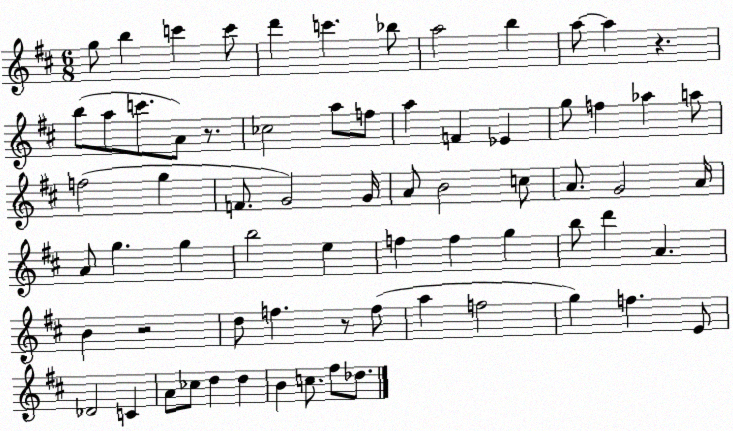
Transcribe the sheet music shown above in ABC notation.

X:1
T:
M:6/8
L:1/8
K:D
g b2 =c'2 =c' | d'2 =c'3 _b | a4 b2 | a- a2 z3 |
(b a =c'3/2 A) z3/2 | _c4 a =f | a2 =F2 _E2 | g =f2 _a2 =a |
(=f4 g2 | =F3/2 G4) G/2 | A B4 =c | A3/2 G4 A/2 |
A g3 g2 | b4 e2 | =f2 =f2 g2 | b d'2 A3 |
B2 z4 | d =f3 z (=f | a2 =f4 | g2) =f3 E |
_D4 =C2 | A _c d2 d2 | B2 =c3/2 f _d3/2 |]